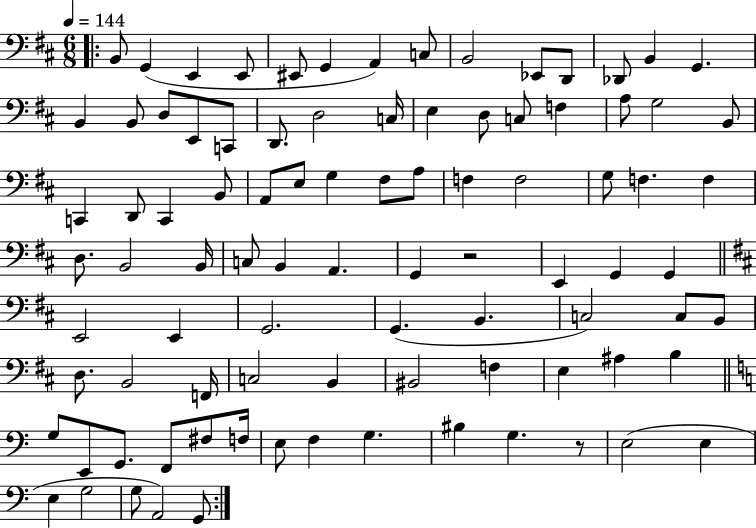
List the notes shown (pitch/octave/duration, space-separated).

B2/e G2/q E2/q E2/e E#2/e G2/q A2/q C3/e B2/h Eb2/e D2/e Db2/e B2/q G2/q. B2/q B2/e D3/e E2/e C2/e D2/e. D3/h C3/s E3/q D3/e C3/e F3/q A3/e G3/h B2/e C2/q D2/e C2/q B2/e A2/e E3/e G3/q F#3/e A3/e F3/q F3/h G3/e F3/q. F3/q D3/e. B2/h B2/s C3/e B2/q A2/q. G2/q R/h E2/q G2/q G2/q E2/h E2/q G2/h. G2/q. B2/q. C3/h C3/e B2/e D3/e. B2/h F2/s C3/h B2/q B#2/h F3/q E3/q A#3/q B3/q G3/e E2/e G2/e. F2/e F#3/e F3/s E3/e F3/q G3/q. B#3/q G3/q. R/e E3/h E3/q E3/q G3/h G3/e A2/h G2/e